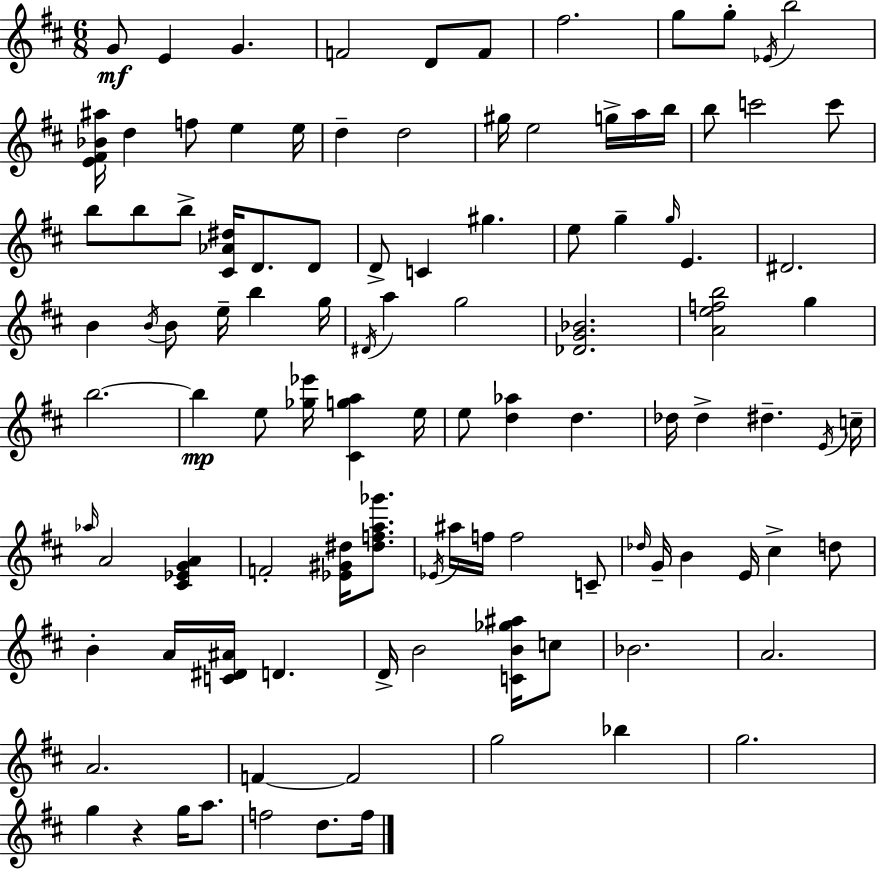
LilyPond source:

{
  \clef treble
  \numericTimeSignature
  \time 6/8
  \key d \major
  g'8\mf e'4 g'4. | f'2 d'8 f'8 | fis''2. | g''8 g''8-. \acciaccatura { ees'16 } b''2 | \break <e' fis' bes' ais''>16 d''4 f''8 e''4 e''16 | d''4-- d''2 | gis''16 e''2 g''16-> a''16 b''16 | b''8 c'''2 c'''8 | \break b''8 b''8 b''8-> <cis' aes' dis''>16 d'8. d'8 | d'8-> c'4 gis''4. | e''8 g''4-- \grace { g''16 } e'4. | dis'2. | \break b'4 \acciaccatura { b'16 } b'8 e''16-- b''4 g''16 | \acciaccatura { dis'16 } a''4 g''2 | <des' g' bes'>2. | <a' e'' f'' b''>2 g''4 | \break b''2.~ | b''4\mp e''8 <ges'' ees'''>16 <cis' g'' a''>4 e''16 | e''8 <d'' aes''>4 d''4. | des''16 des''4-> dis''4.-- \acciaccatura { e'16 } c''16-- | \break \grace { aes''16 } a'2 <cis' ees' g' a'>4 | f'2-. <ees' gis' dis''>16 <dis'' f'' a'' ges'''>8. | \acciaccatura { ees'16 } ais''16 f''16 f''2 c'8-- | \grace { des''16 } g'16-- b'4 e'16 cis''4-> d''8 | \break b'4-. a'16 <c' dis' ais'>16 d'4. | d'16-> b'2 <c' b' ges'' ais''>16 c''8 | bes'2. | a'2. | \break a'2. | f'4~ f'2 | g''2 bes''4 | g''2. | \break g''4 r4 g''16 a''8. | f''2 d''8. f''16 | \bar "|."
}